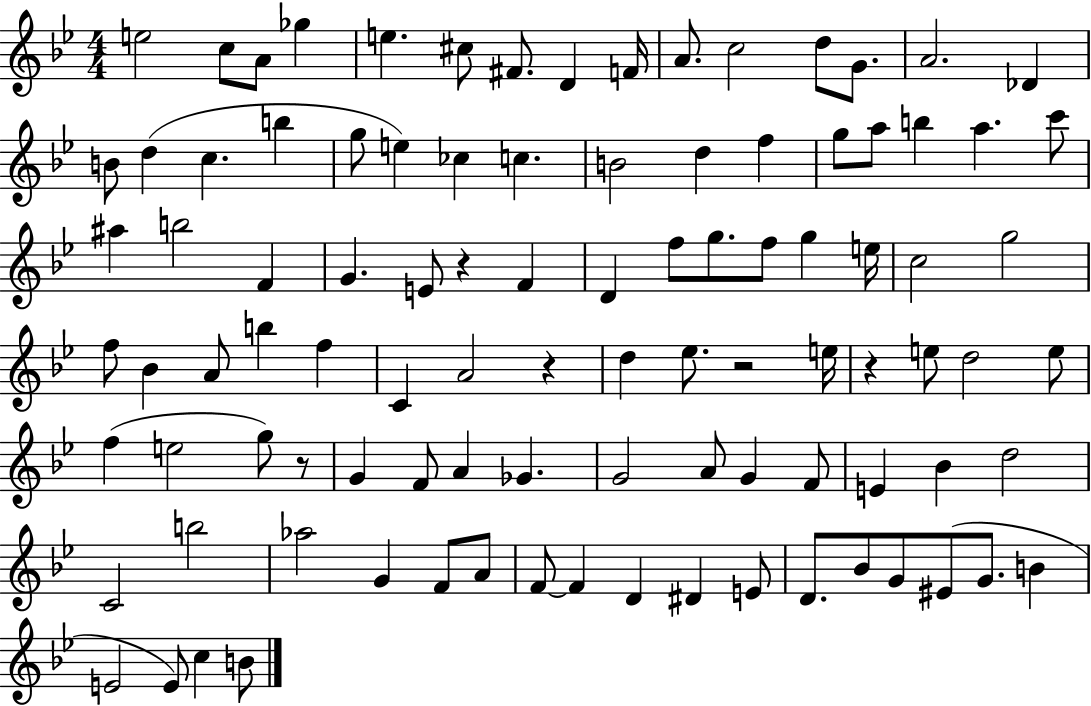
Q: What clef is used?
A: treble